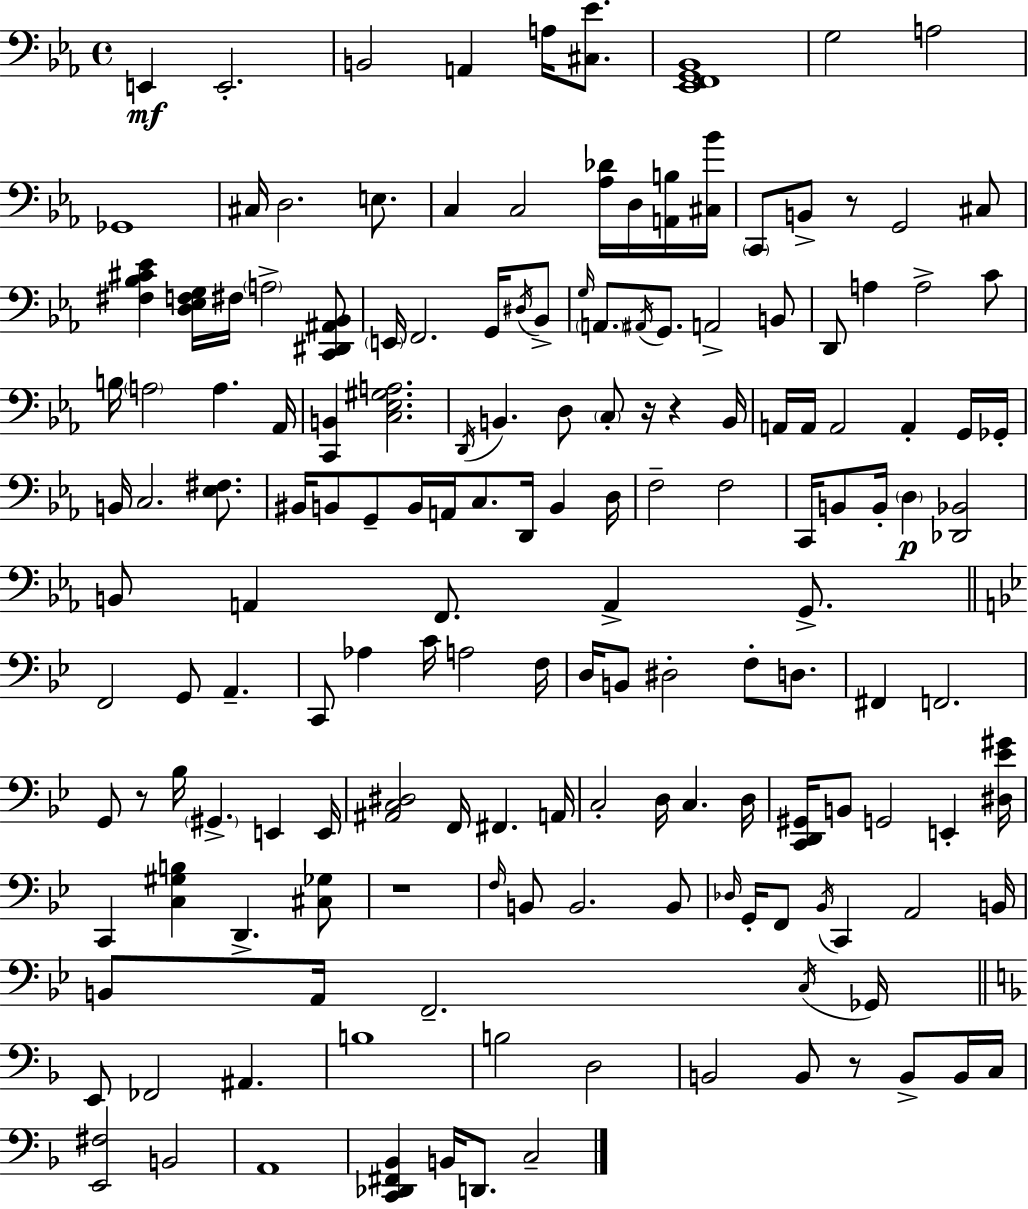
{
  \clef bass
  \time 4/4
  \defaultTimeSignature
  \key c \minor
  e,4\mf e,2.-. | b,2 a,4 a16 <cis ees'>8. | <ees, f, g, bes,>1 | g2 a2 | \break ges,1 | cis16 d2. e8. | c4 c2 <aes des'>16 d16 <a, b>16 <cis bes'>16 | \parenthesize c,8 b,8-> r8 g,2 cis8 | \break <fis bes cis' ees'>4 <d ees f g>16 fis16 \parenthesize a2-> <c, dis, ais, bes,>8 | \parenthesize e,16 f,2. g,16 \acciaccatura { dis16 } bes,8-> | \grace { g16 } \parenthesize a,8. \acciaccatura { ais,16 } g,8. a,2-> b,8 | d,8 a4 a2-> c'8 | \break b16 \parenthesize a2 a4. aes,16 | <c, b,>4 <c ees gis a>2. | \acciaccatura { d,16 } b,4. d8 \parenthesize c8-. r16 r4 b,16 | a,16 a,16 a,2 a,4-. g,16 ges,16-. | \break b,16 c2. <ees fis>8. | bis,16 b,8 g,8-- b,16 a,16 c8. d,16 b,4 d16 | f2-- f2 | c,16 b,8 b,16-. \parenthesize d4\p <des, bes,>2 | \break b,8 a,4 f,8. a,4-> g,8.-> | \bar "||" \break \key bes \major f,2 g,8 a,4.-- | c,8 aes4 c'16 a2 f16 | d16 b,8 dis2-. f8-. d8. | fis,4 f,2. | \break g,8 r8 bes16 \parenthesize gis,4.-> e,4 e,16 | <ais, c dis>2 f,16 fis,4. a,16 | c2-. d16 c4. d16 | <c, d, gis,>16 b,8 g,2 e,4-. <dis ees' gis'>16 | \break c,4 <c gis b>4 d,4.-> <cis ges>8 | r1 | \grace { f16 } b,8 b,2. b,8 | \grace { des16 } g,16-. f,8 \acciaccatura { bes,16 } c,4 a,2 b,16 | \break b,8 a,16 f,2.-- \acciaccatura { c16 } ges,16 | \bar "||" \break \key d \minor e,8 fes,2 ais,4. | b1 | b2 d2 | b,2 b,8 r8 b,8-> b,16 c16 | \break <e, fis>2 b,2 | a,1 | <c, des, fis, bes,>4 b,16 d,8. c2-- | \bar "|."
}